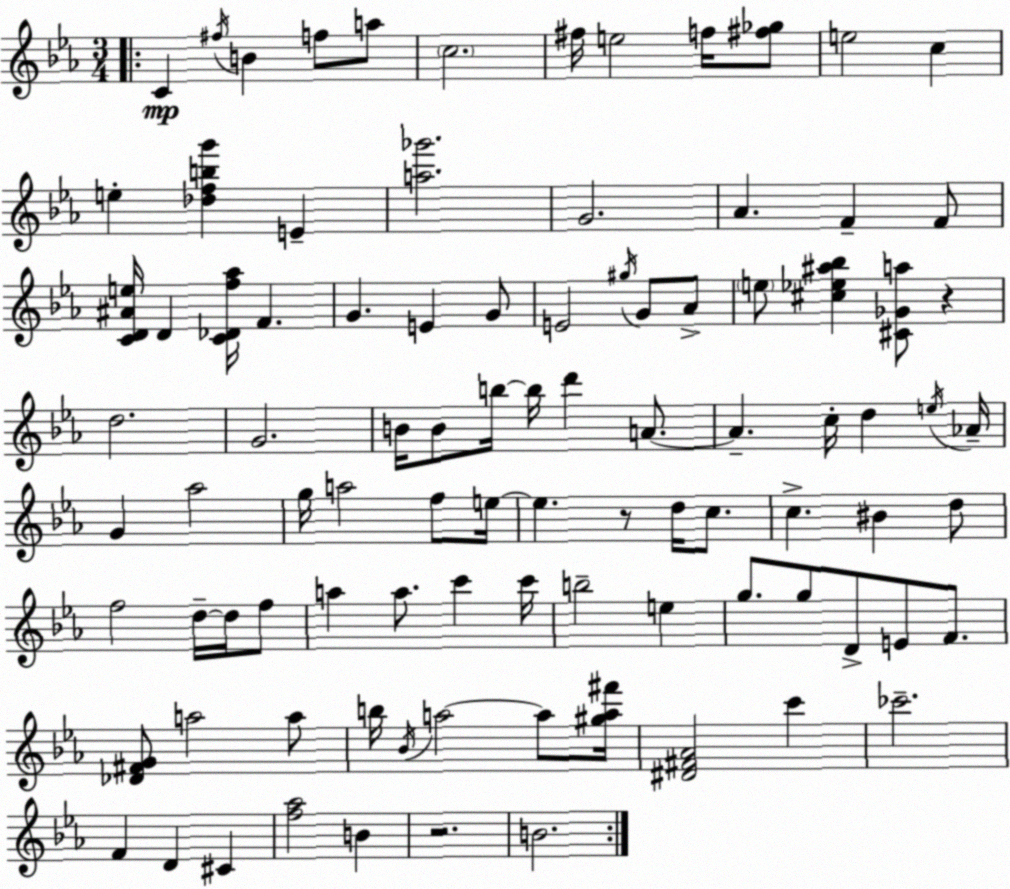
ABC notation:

X:1
T:
M:3/4
L:1/8
K:Eb
|: !mp!C2 {/^f/2} =B2 =f =a | c6 | ^f/2 =e4 =f/2 [^f_g] | =e4 c2 |
.=e2 [_df=bg']2 !tenuto!=E2 | [=a_g']6 | G6 | A3 !tenuto!F2 F |
[CD^A=e]/2 D2 [C_Df_a]/2 F3 | G3 =E2 G | =E4 {/^g/2} =G !accent!A | =e [^c_e^ab]2 [^C_G=a] z2 |
d6 | G6 | =B/2 =B =b/2- =b/2 d'2 =A3/2- | !tenuto!=A3 .c/2 d2 {/=e/2} !tenuto!_A/2 |
G2 a4 | g/2 =a4 f =e/2- | =e3 z d/2 c3/2 | !accent!c3 ^B2 d |
f4 !tenuto!d/2- d/2 f | =a2 =a3/2 c'2 c'/2 | !tenuto!=b4 =e2 | g3/2 g !accent!D =E F3/2 |
[_D^FG] =a4 =a | =b/2 {/_B/2} =a4- =a [^g=a^f']/2 | [^D^FA]4 c'2 | !tenuto!_c'6 |
F2 D2 ^C2 | [fa]4 =B2 | z6 | =B6 :|